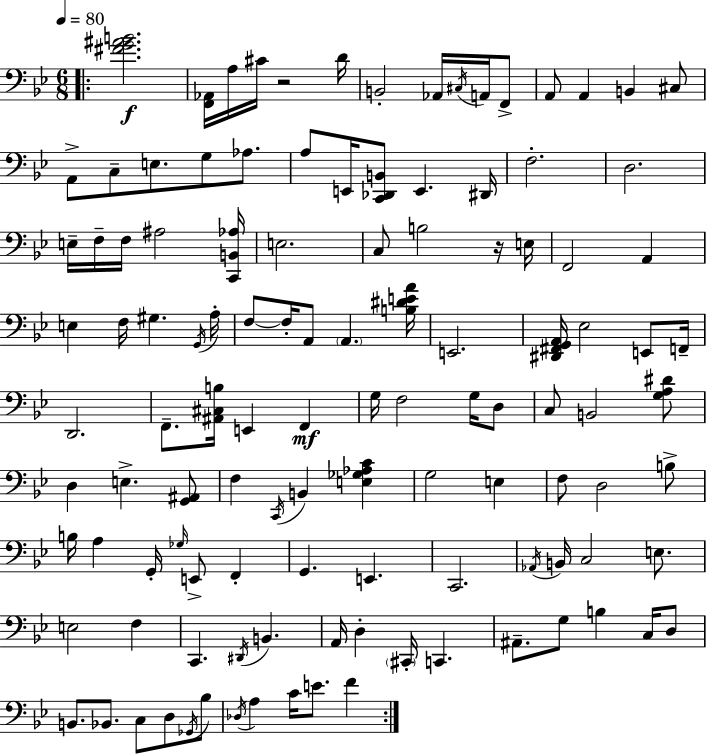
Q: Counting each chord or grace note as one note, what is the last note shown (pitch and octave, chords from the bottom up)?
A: F4